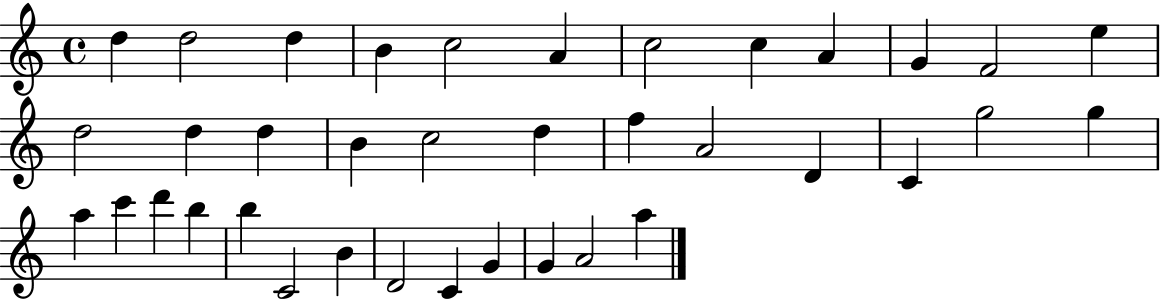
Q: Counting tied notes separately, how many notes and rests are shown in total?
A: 37